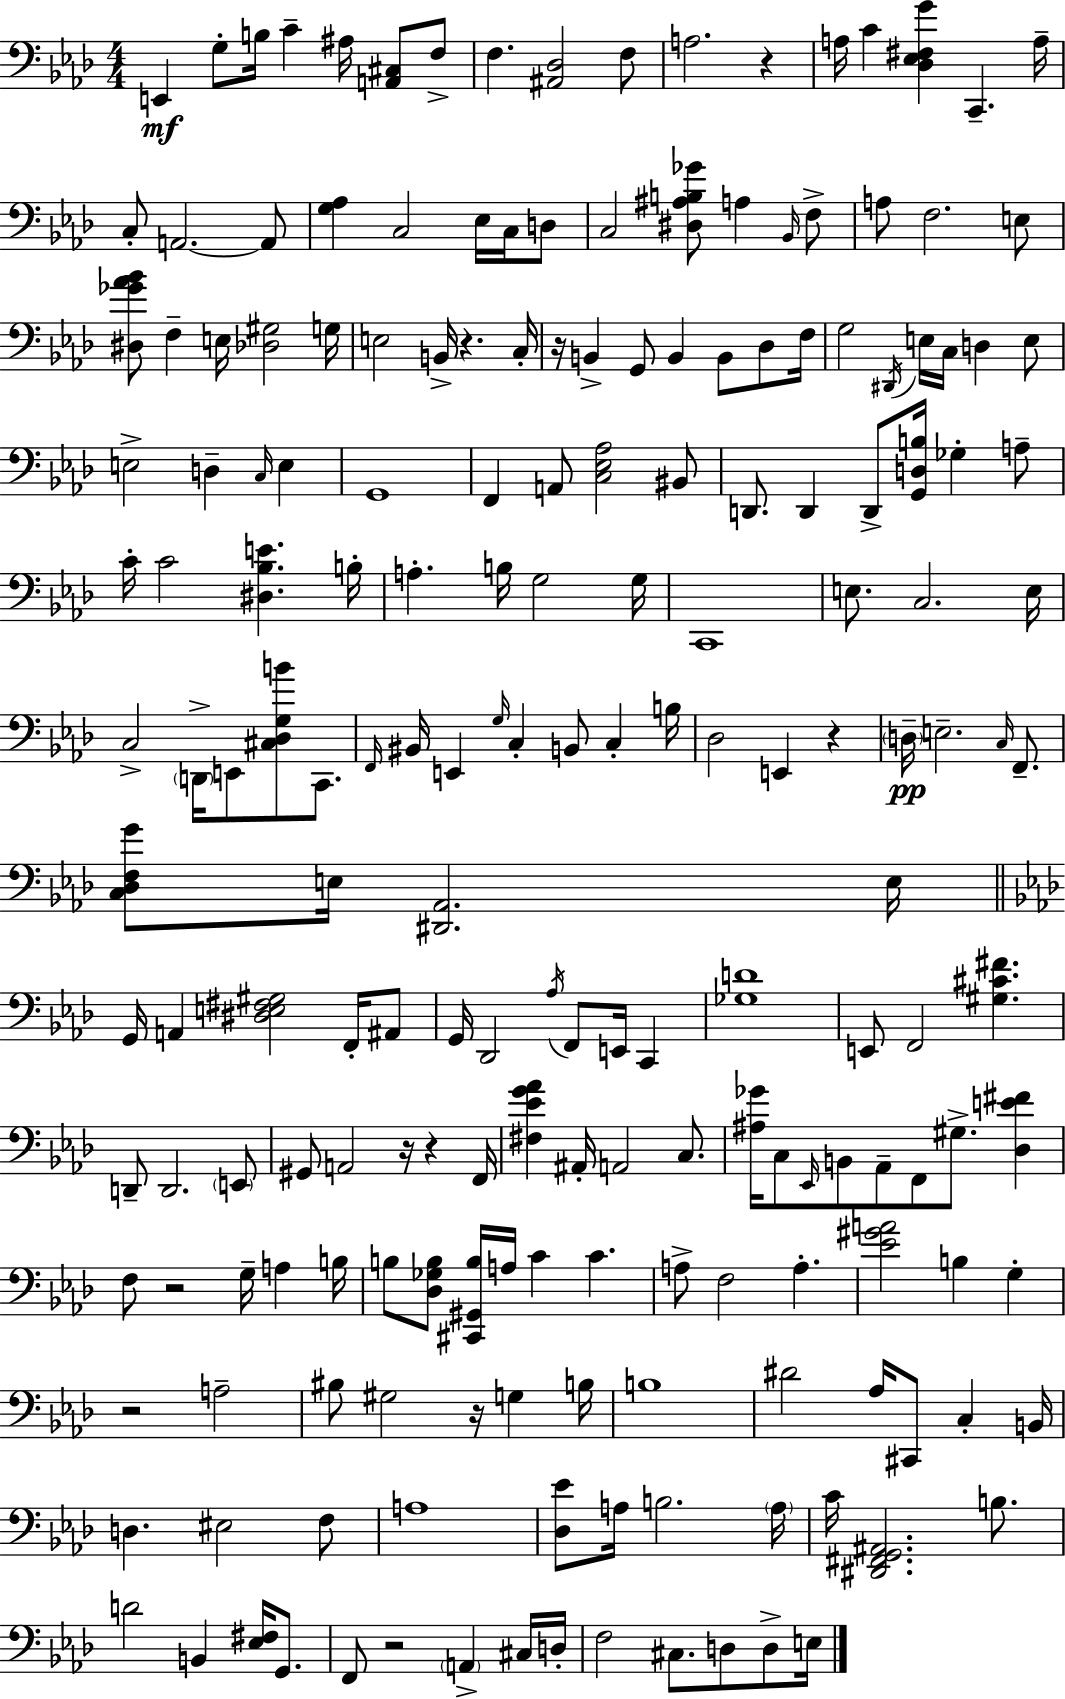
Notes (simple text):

E2/q G3/e B3/s C4/q A#3/s [A2,C#3]/e F3/e F3/q. [A#2,Db3]/h F3/e A3/h. R/q A3/s C4/q [Db3,Eb3,F#3,G4]/q C2/q. A3/s C3/e A2/h. A2/e [G3,Ab3]/q C3/h Eb3/s C3/s D3/e C3/h [D#3,A#3,B3,Gb4]/e A3/q {Bb2/s} F3/e A3/e F3/h. E3/e [D#3,Gb4,Ab4,Bb4]/e F3/q E3/s [Db3,G#3]/h G3/s E3/h B2/s R/q. C3/s R/s B2/q G2/e B2/q B2/e Db3/e F3/s G3/h {D#2/s} E3/s C3/s D3/q E3/e E3/h D3/q {C3/s} E3/q G2/w F2/q A2/e [C3,Eb3,Ab3]/h B#2/e D2/e. D2/q D2/e [G2,D3,B3]/s Gb3/q A3/e C4/s C4/h [D#3,Bb3,E4]/q. B3/s A3/q. B3/s G3/h G3/s C2/w E3/e. C3/h. E3/s C3/h D2/s E2/e [C#3,Db3,G3,B4]/e C2/e. {F2/s} B#2/s E2/q {G3/s} C3/q B2/e C3/q B3/s Db3/h E2/q R/q D3/s E3/h. {C3/s} F2/e. [C3,Db3,F3,G4]/e E3/s [D#2,Ab2]/h. E3/s G2/s A2/q [D#3,E3,F#3,G#3]/h F2/s A#2/e G2/s Db2/h {Ab3/s} F2/e E2/s C2/q [Gb3,D4]/w E2/e F2/h [G#3,C#4,F#4]/q. D2/e D2/h. E2/e G#2/e A2/h R/s R/q F2/s [F#3,Eb4,G4,Ab4]/q A#2/s A2/h C3/e. [A#3,Gb4]/s C3/e {Eb2/s} B2/e Ab2/e F2/e G#3/e. [Db3,E4,F#4]/q F3/e R/h G3/s A3/q B3/s B3/e [Db3,Gb3,B3]/e [C#2,G#2,B3]/s A3/s C4/q C4/q. A3/e F3/h A3/q. [Eb4,G#4,A4]/h B3/q G3/q R/h A3/h B#3/e G#3/h R/s G3/q B3/s B3/w D#4/h Ab3/s C#2/e C3/q B2/s D3/q. E#3/h F3/e A3/w [Db3,Eb4]/e A3/s B3/h. A3/s C4/s [D#2,F#2,G2,A#2]/h. B3/e. D4/h B2/q [Eb3,F#3]/s G2/e. F2/e R/h A2/q C#3/s D3/s F3/h C#3/e. D3/e D3/e E3/s